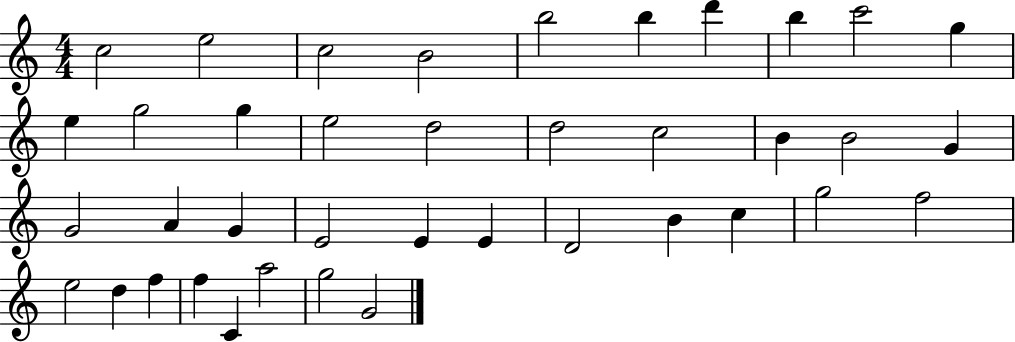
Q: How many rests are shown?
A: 0